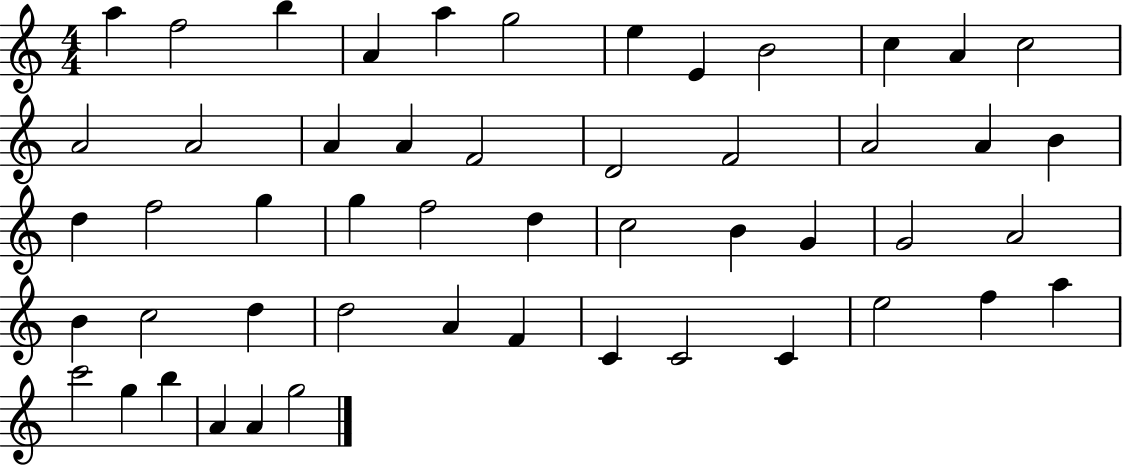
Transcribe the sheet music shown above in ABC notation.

X:1
T:
M:4/4
L:1/8
K:C
a2 f4 b2 | A2 a2 g4 | e2 E2 B4 | c2 A2 c4 |
A4 A4 | A2 A2 F4 | D4 F4 | A4 A2 B2 |
d2 f4 g2 | g2 f4 d2 | c4 B2 G2 | G4 A4 |
B2 c4 d2 | d4 A2 F2 | C2 C4 C2 | e4 f2 a2 |
c'4 g2 b2 | A2 A2 g4 |]